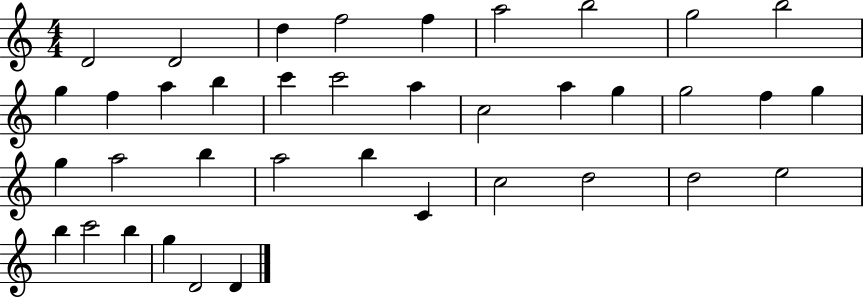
{
  \clef treble
  \numericTimeSignature
  \time 4/4
  \key c \major
  d'2 d'2 | d''4 f''2 f''4 | a''2 b''2 | g''2 b''2 | \break g''4 f''4 a''4 b''4 | c'''4 c'''2 a''4 | c''2 a''4 g''4 | g''2 f''4 g''4 | \break g''4 a''2 b''4 | a''2 b''4 c'4 | c''2 d''2 | d''2 e''2 | \break b''4 c'''2 b''4 | g''4 d'2 d'4 | \bar "|."
}